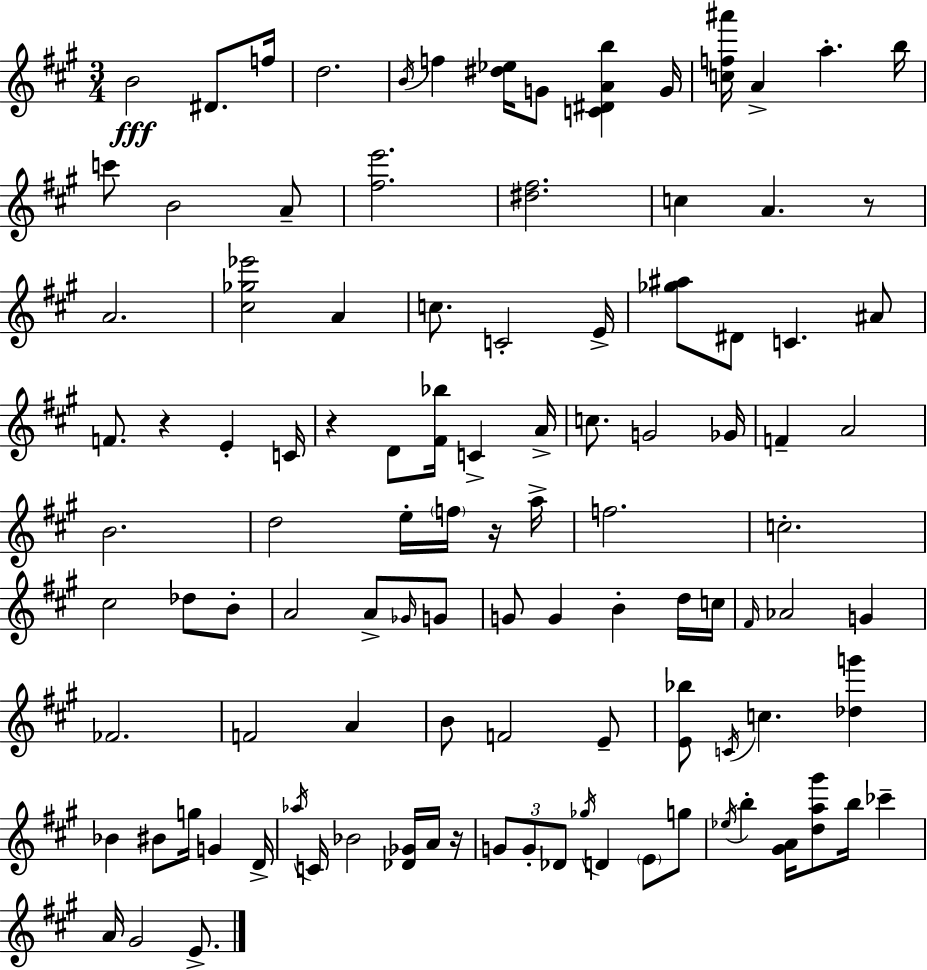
B4/h D#4/e. F5/s D5/h. {B4/s} F5/q [D#5,Eb5]/s G4/e [C4,D#4,A4,B5]/q G4/s [C5,F5,A#6]/s A4/q A5/q. B5/s C6/e B4/h A4/e [F#5,E6]/h. [D#5,F#5]/h. C5/q A4/q. R/e A4/h. [C#5,Gb5,Eb6]/h A4/q C5/e. C4/h E4/s [Gb5,A#5]/e D#4/e C4/q. A#4/e F4/e. R/q E4/q C4/s R/q D4/e [F#4,Bb5]/s C4/q A4/s C5/e. G4/h Gb4/s F4/q A4/h B4/h. D5/h E5/s F5/s R/s A5/s F5/h. C5/h. C#5/h Db5/e B4/e A4/h A4/e {Gb4/s} G4/e G4/e G4/q B4/q D5/s C5/s {F#4/s} Ab4/h G4/q Fb4/h. F4/h A4/q B4/e F4/h E4/e [E4,Bb5]/e {C4/s} C5/q. [Db5,G6]/q Bb4/q B#4/e G5/s G4/q D4/s {Ab5/s} C4/s Bb4/h [Db4,Gb4]/s A4/s R/s 3(G4/e G4/e Db4/e) {Gb5/s} D4/q E4/e G5/e {Eb5/s} B5/q [G#4,A4]/s [D5,A5,G#6]/e B5/s Cb6/q A4/s G#4/h E4/e.